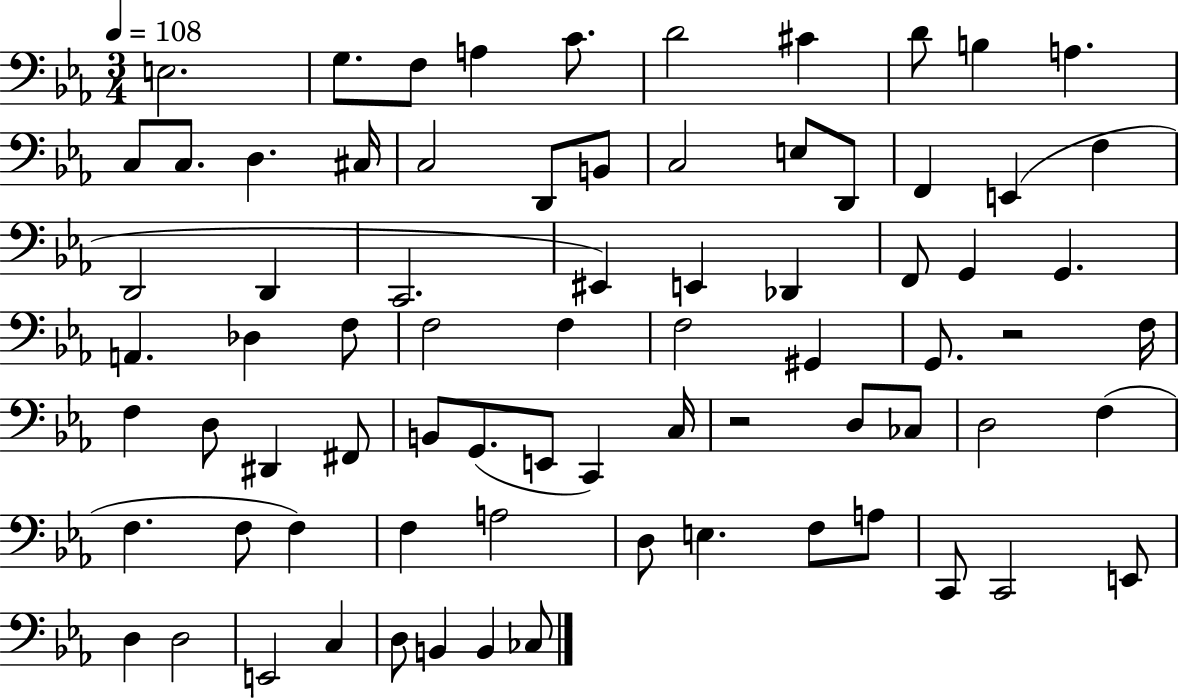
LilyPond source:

{
  \clef bass
  \numericTimeSignature
  \time 3/4
  \key ees \major
  \tempo 4 = 108
  e2. | g8. f8 a4 c'8. | d'2 cis'4 | d'8 b4 a4. | \break c8 c8. d4. cis16 | c2 d,8 b,8 | c2 e8 d,8 | f,4 e,4( f4 | \break d,2 d,4 | c,2. | eis,4) e,4 des,4 | f,8 g,4 g,4. | \break a,4. des4 f8 | f2 f4 | f2 gis,4 | g,8. r2 f16 | \break f4 d8 dis,4 fis,8 | b,8 g,8.( e,8 c,4) c16 | r2 d8 ces8 | d2 f4( | \break f4. f8 f4) | f4 a2 | d8 e4. f8 a8 | c,8 c,2 e,8 | \break d4 d2 | e,2 c4 | d8 b,4 b,4 ces8 | \bar "|."
}